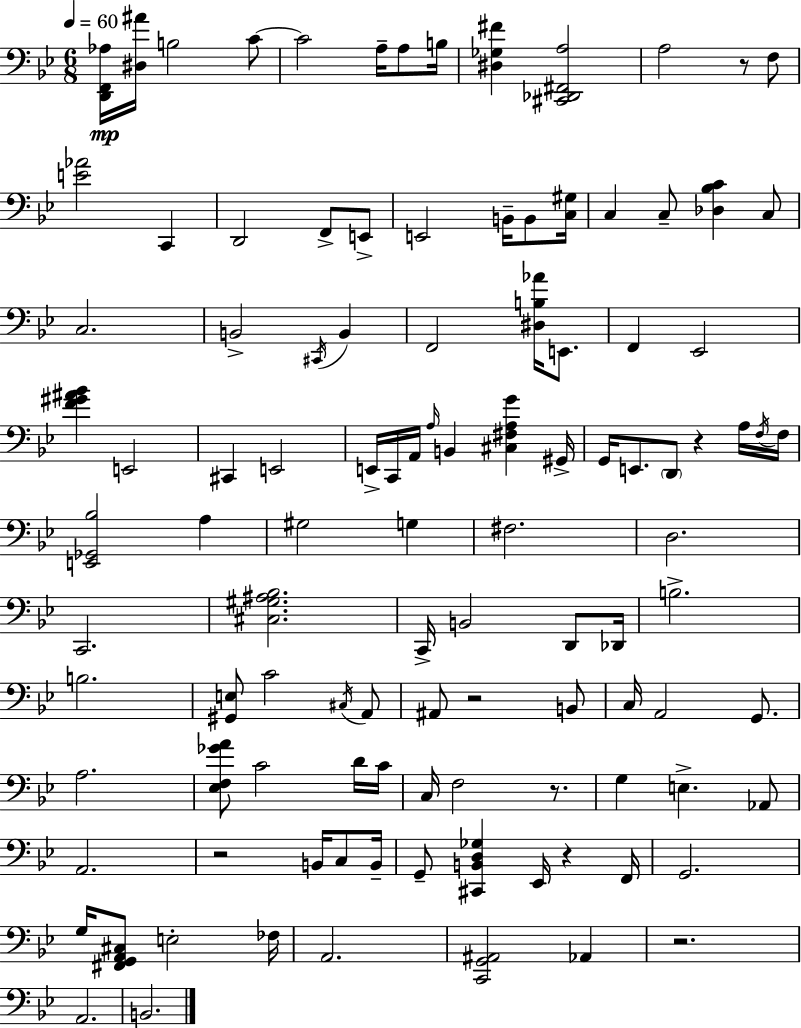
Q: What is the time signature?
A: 6/8